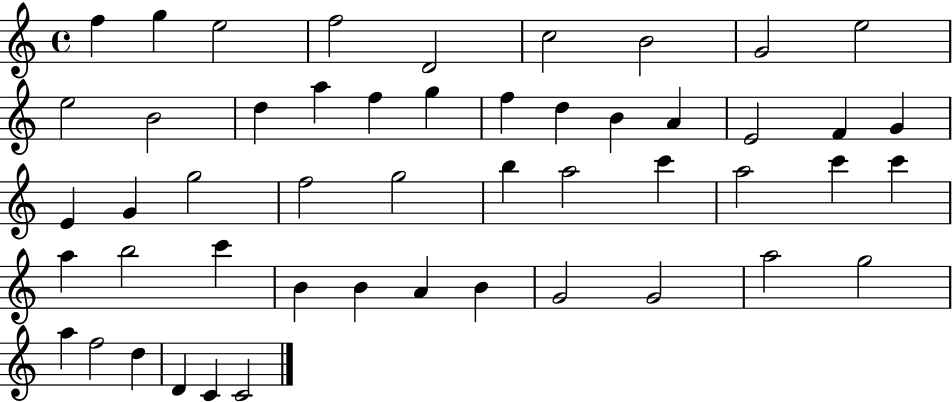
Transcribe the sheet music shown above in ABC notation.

X:1
T:
M:C
L:1/8
K:C
f2 g2 e4 | f4 D4 | c4 B4 | G4 e4 |
e4 B4 | d2 a2 f2 g2 | f2 d2 B2 A2 | E4 F2 G2 |
E2 G2 g4 | f4 g4 | b2 a4 c'2 | a4 c'2 c'2 |
a2 b4 c'2 | B2 B2 A2 B2 | G4 G4 | a4 g4 |
a2 f4 d2 | D2 C2 C4 |]